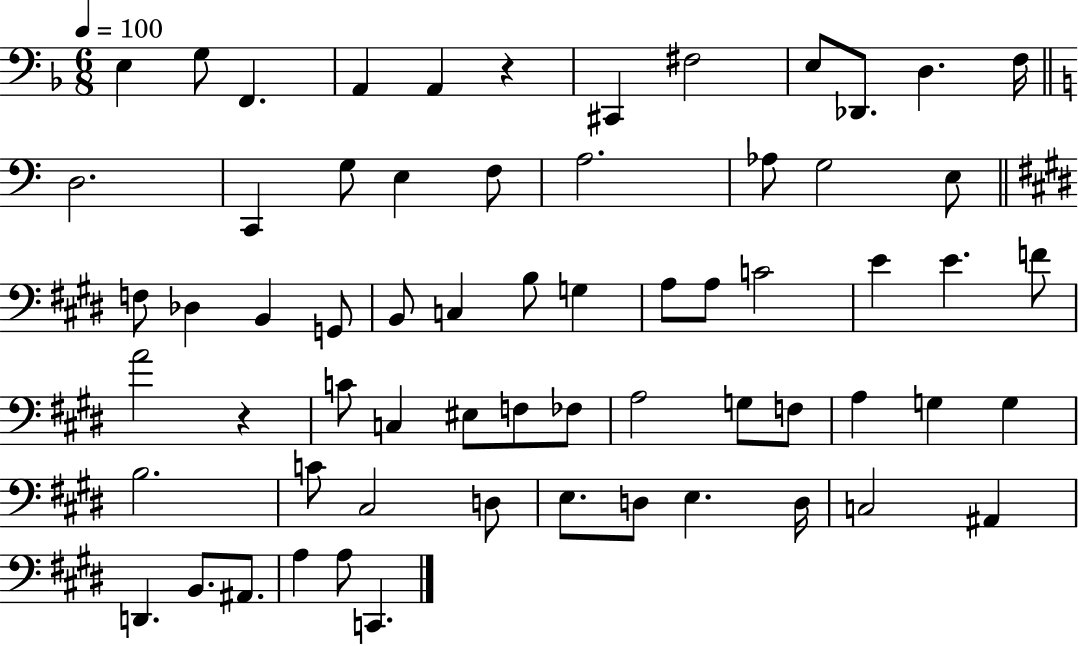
E3/q G3/e F2/q. A2/q A2/q R/q C#2/q F#3/h E3/e Db2/e. D3/q. F3/s D3/h. C2/q G3/e E3/q F3/e A3/h. Ab3/e G3/h E3/e F3/e Db3/q B2/q G2/e B2/e C3/q B3/e G3/q A3/e A3/e C4/h E4/q E4/q. F4/e A4/h R/q C4/e C3/q E#3/e F3/e Fb3/e A3/h G3/e F3/e A3/q G3/q G3/q B3/h. C4/e C#3/h D3/e E3/e. D3/e E3/q. D3/s C3/h A#2/q D2/q. B2/e. A#2/e. A3/q A3/e C2/q.